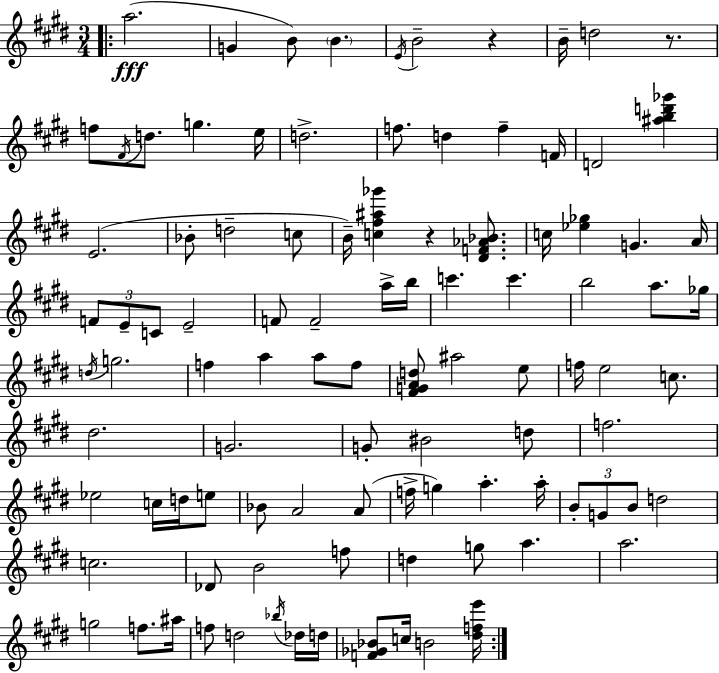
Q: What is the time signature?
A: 3/4